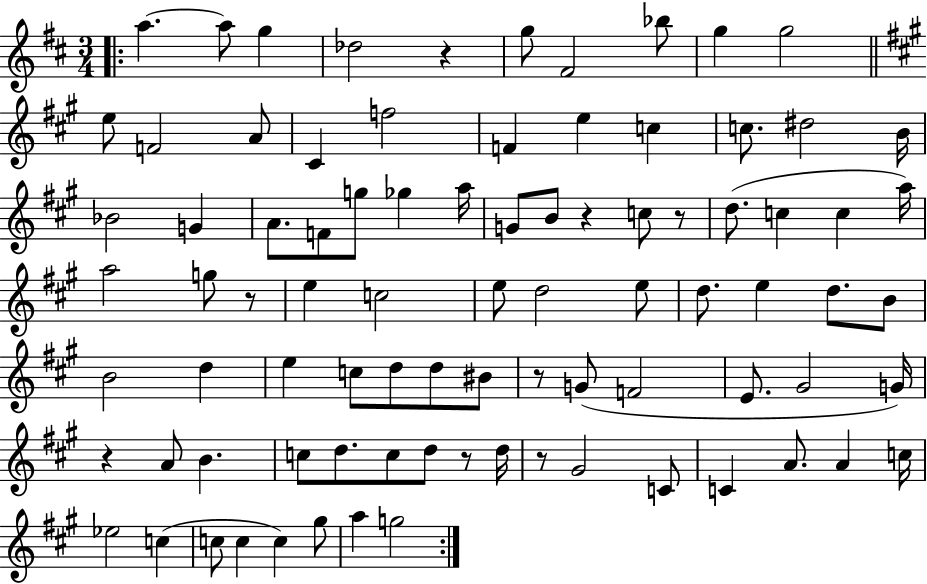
X:1
T:
M:3/4
L:1/8
K:D
|: a3- a g2 | _d4 z2 | g F4 _b | g2 g4 ||
K:A
e =F4 A | C2 =f4 | =F2 e2 =c2 | =c3/2 ^d4 B/2 |
_B4 =G2 | A3/2 =F =g _g2 a/2 | =G B z2 =c z | (d3/2 =c2 =c2 a/2) |
a4 =g z | e2 =c4 | e d4 e | d3/2 e2 d3/2 B |
B4 d2 | e2 =c d d ^B | z (=G =F4 | E3/2 G4 =G/2) |
z2 A B3 | =c d3/2 =c d z d/2 | z G4 =C | =C2 A3/2 A2 =c/2 |
_e4 (=c2 | =c =c2 =c2) g | a2 =g4 :|